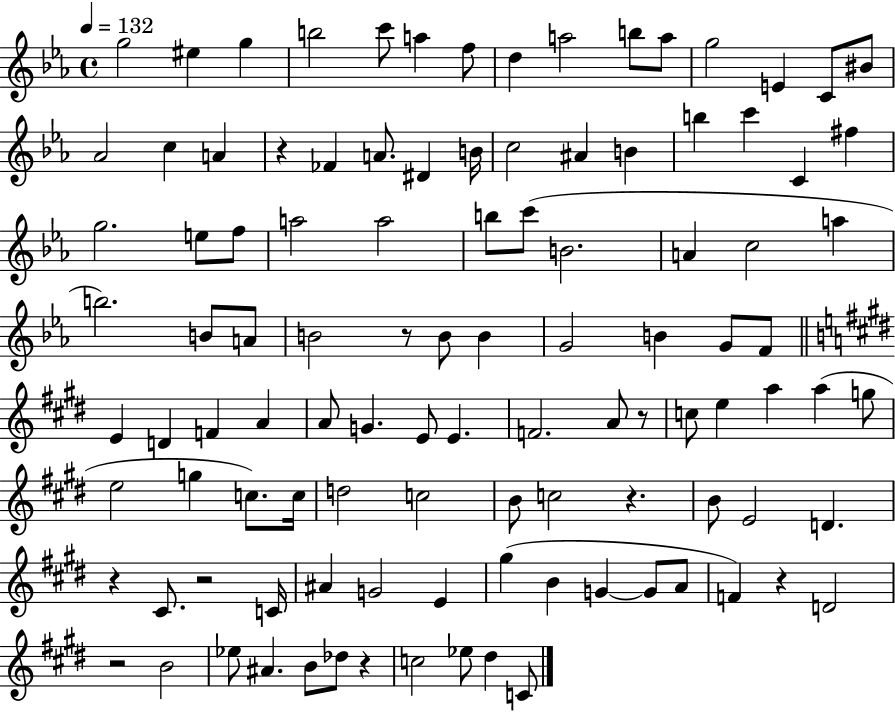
G5/h E#5/q G5/q B5/h C6/e A5/q F5/e D5/q A5/h B5/e A5/e G5/h E4/q C4/e B#4/e Ab4/h C5/q A4/q R/q Fb4/q A4/e. D#4/q B4/s C5/h A#4/q B4/q B5/q C6/q C4/q F#5/q G5/h. E5/e F5/e A5/h A5/h B5/e C6/e B4/h. A4/q C5/h A5/q B5/h. B4/e A4/e B4/h R/e B4/e B4/q G4/h B4/q G4/e F4/e E4/q D4/q F4/q A4/q A4/e G4/q. E4/e E4/q. F4/h. A4/e R/e C5/e E5/q A5/q A5/q G5/e E5/h G5/q C5/e. C5/s D5/h C5/h B4/e C5/h R/q. B4/e E4/h D4/q. R/q C#4/e. R/h C4/s A#4/q G4/h E4/q G#5/q B4/q G4/q G4/e A4/e F4/q R/q D4/h R/h B4/h Eb5/e A#4/q. B4/e Db5/e R/q C5/h Eb5/e D#5/q C4/e